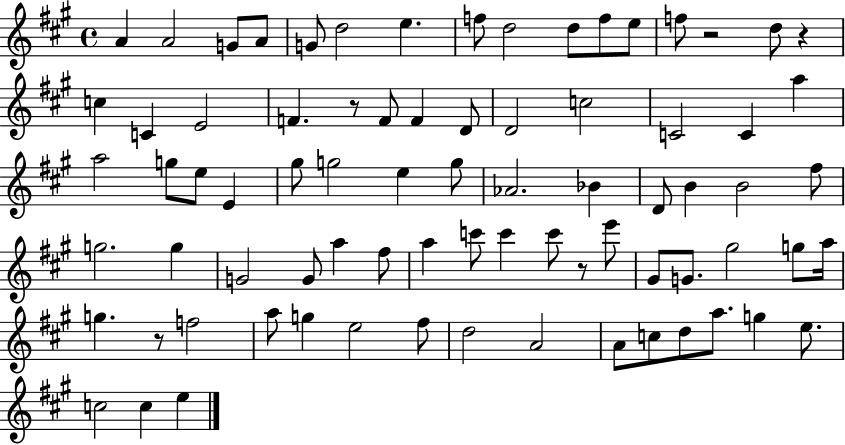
{
  \clef treble
  \time 4/4
  \defaultTimeSignature
  \key a \major
  a'4 a'2 g'8 a'8 | g'8 d''2 e''4. | f''8 d''2 d''8 f''8 e''8 | f''8 r2 d''8 r4 | \break c''4 c'4 e'2 | f'4. r8 f'8 f'4 d'8 | d'2 c''2 | c'2 c'4 a''4 | \break a''2 g''8 e''8 e'4 | gis''8 g''2 e''4 g''8 | aes'2. bes'4 | d'8 b'4 b'2 fis''8 | \break g''2. g''4 | g'2 g'8 a''4 fis''8 | a''4 c'''8 c'''4 c'''8 r8 e'''8 | gis'8 g'8. gis''2 g''8 a''16 | \break g''4. r8 f''2 | a''8 g''4 e''2 fis''8 | d''2 a'2 | a'8 c''8 d''8 a''8. g''4 e''8. | \break c''2 c''4 e''4 | \bar "|."
}